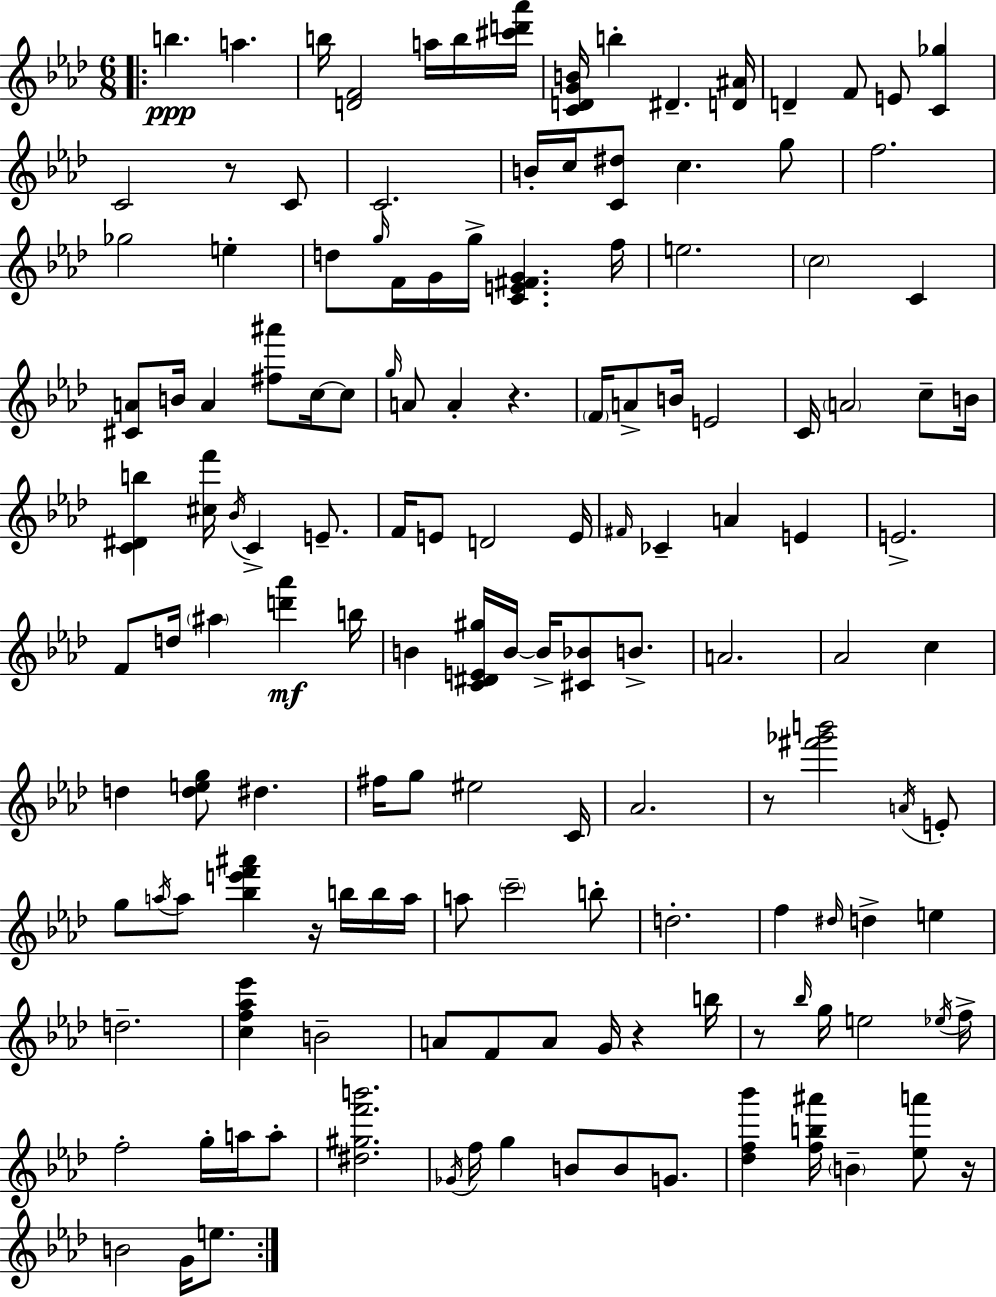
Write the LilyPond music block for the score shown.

{
  \clef treble
  \numericTimeSignature
  \time 6/8
  \key aes \major
  \repeat volta 2 { \bar ".|:" b''4.\ppp a''4. | b''16 <d' f'>2 a''16 b''16 <cis''' d''' aes'''>16 | <c' d' g' b'>16 b''4-. dis'4.-- <d' ais'>16 | d'4-- f'8 e'8 <c' ges''>4 | \break c'2 r8 c'8 | c'2. | b'16-. c''16 <c' dis''>8 c''4. g''8 | f''2. | \break ges''2 e''4-. | d''8 \grace { g''16 } f'16 g'16 g''16-> <c' e' fis' g'>4. f''16 | e''2. | \parenthesize c''2 c'4 | \break <cis' a'>8 b'16 a'4 <fis'' ais'''>8 c''16~ c''8 | \grace { g''16 } a'8 a'4-. r4. | \parenthesize f'16 a'8-> b'16 e'2 | c'16 \parenthesize a'2 c''8-- b'16 | \break <c' dis' b''>4 <cis'' f'''>16 \acciaccatura { bes'16 } c'4-> e'8.-- | f'16 e'8 d'2 e'16 | \grace { fis'16 } ces'4-- a'4 e'4 | e'2.-> | \break f'8 d''16 \parenthesize ais''4 <d''' aes'''>4\mf b''16 | b'4 <c' dis' e' gis''>16 b'16~ b'16-> <cis' bes'>8 b'8.-> | a'2. | aes'2 c''4 | \break d''4 <d'' e'' g''>8 dis''4. | fis''16 g''8 eis''2 c'16 | aes'2. | r8 <fis''' ges''' b'''>2 \acciaccatura { a'16 } e'8-. | \break g''8 \acciaccatura { a''16 } a''8 <bes'' e''' f''' ais'''>4 r16 b''16 b''16 a''16 | a''8 \parenthesize c'''2-- b''8-. | d''2.-. | f''4 \grace { dis''16 } d''4-> e''4 | \break d''2.-- | <c'' f'' aes'' ees'''>4 b'2-- | a'8 f'8 a'8 g'16 r4 b''16 | r8 \grace { bes''16 } g''16 e''2 \acciaccatura { ees''16 } f''16-> | \break f''2-. g''16-. a''16 a''8-. | <dis'' gis'' f''' b'''>2. | \acciaccatura { ges'16 } f''16 g''4 b'8 b'8 g'8. | <des'' f'' bes'''>4 <f'' b'' ais'''>16 \parenthesize b'4-- <ees'' a'''>8 r16 | \break b'2 g'16 e''8. | }
}